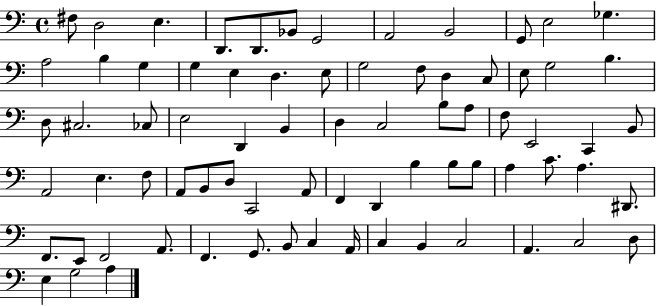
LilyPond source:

{
  \clef bass
  \time 4/4
  \defaultTimeSignature
  \key c \major
  fis8 d2 e4. | d,8. d,8. bes,8 g,2 | a,2 b,2 | g,8 e2 ges4. | \break a2 b4 g4 | g4 e4 d4. e8 | g2 f8 d4 c8 | e8 g2 b4. | \break d8 cis2. ces8 | e2 d,4 b,4 | d4 c2 b8 a8 | f8 e,2 c,4 b,8 | \break a,2 e4. f8 | a,8 b,8 d8 c,2 a,8 | f,4 d,4 b4 b8 b8 | a4 c'8. a4. dis,8. | \break f,8. e,8 f,2 a,8. | f,4. g,8. b,8 c4 a,16 | c4 b,4 c2 | a,4. c2 d8 | \break e4 g2 a4 | \bar "|."
}